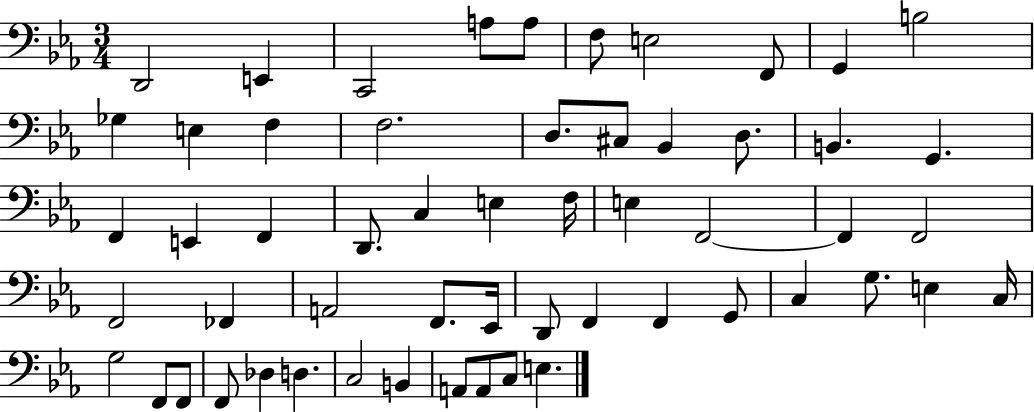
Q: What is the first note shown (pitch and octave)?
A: D2